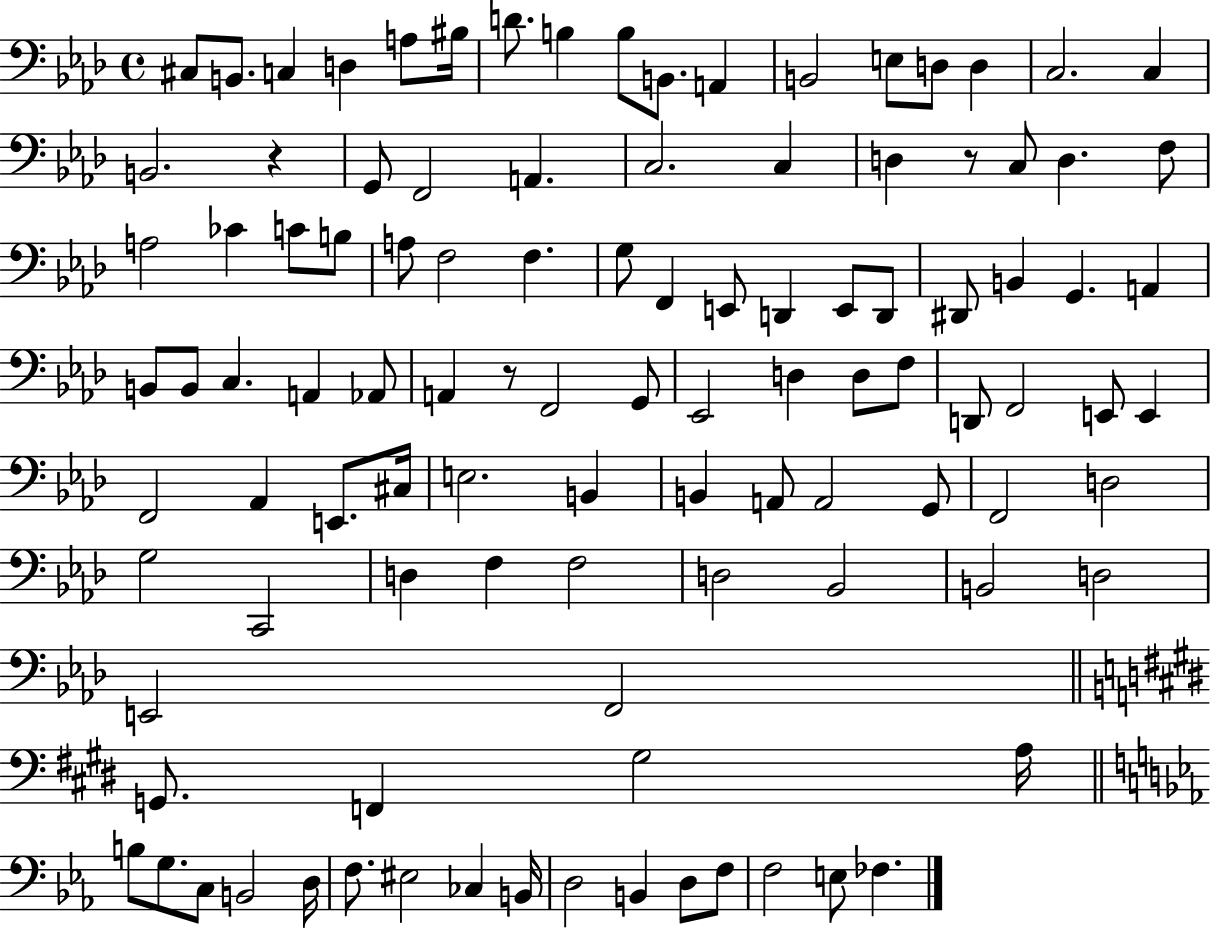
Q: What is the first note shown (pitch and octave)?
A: C#3